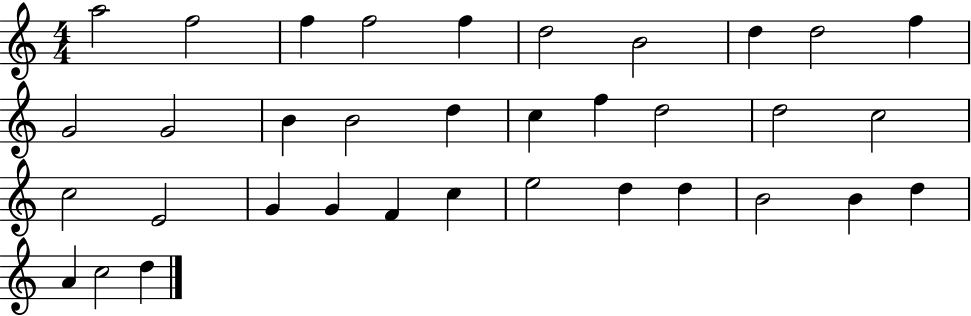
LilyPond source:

{
  \clef treble
  \numericTimeSignature
  \time 4/4
  \key c \major
  a''2 f''2 | f''4 f''2 f''4 | d''2 b'2 | d''4 d''2 f''4 | \break g'2 g'2 | b'4 b'2 d''4 | c''4 f''4 d''2 | d''2 c''2 | \break c''2 e'2 | g'4 g'4 f'4 c''4 | e''2 d''4 d''4 | b'2 b'4 d''4 | \break a'4 c''2 d''4 | \bar "|."
}